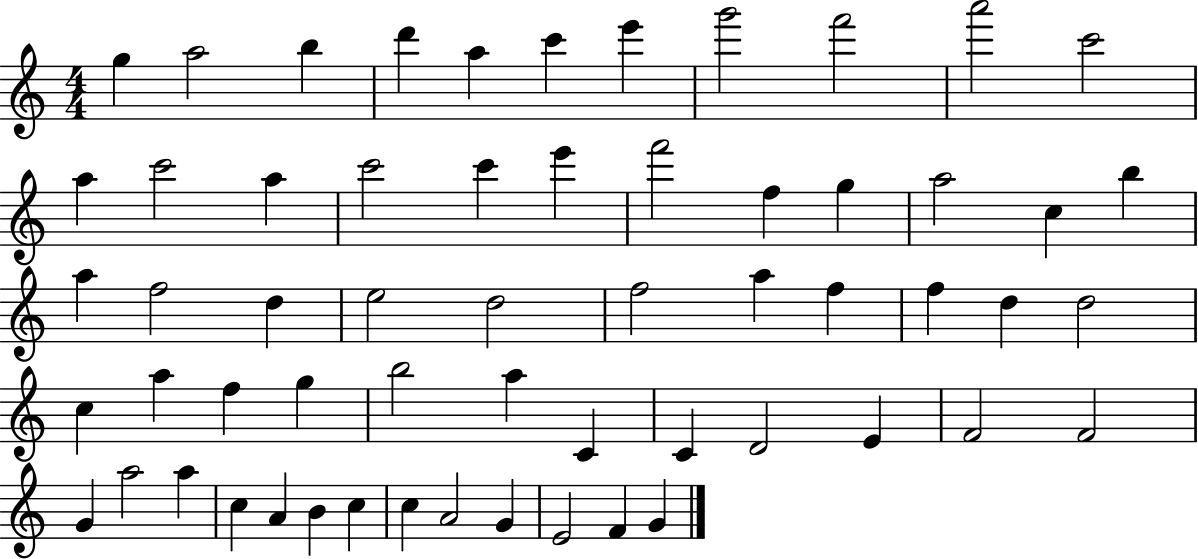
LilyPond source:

{
  \clef treble
  \numericTimeSignature
  \time 4/4
  \key c \major
  g''4 a''2 b''4 | d'''4 a''4 c'''4 e'''4 | g'''2 f'''2 | a'''2 c'''2 | \break a''4 c'''2 a''4 | c'''2 c'''4 e'''4 | f'''2 f''4 g''4 | a''2 c''4 b''4 | \break a''4 f''2 d''4 | e''2 d''2 | f''2 a''4 f''4 | f''4 d''4 d''2 | \break c''4 a''4 f''4 g''4 | b''2 a''4 c'4 | c'4 d'2 e'4 | f'2 f'2 | \break g'4 a''2 a''4 | c''4 a'4 b'4 c''4 | c''4 a'2 g'4 | e'2 f'4 g'4 | \break \bar "|."
}